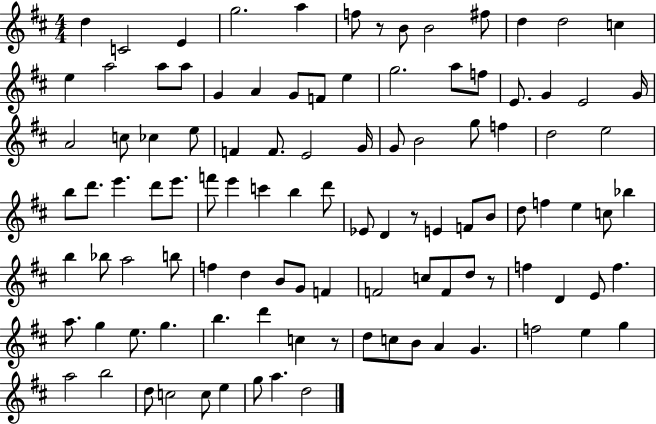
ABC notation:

X:1
T:
M:4/4
L:1/8
K:D
d2 =C4 E2 | g6 a2 | =f z B B4 ^f | d2 d4 =c2 |
e2 a4 a a | G2 A2 G =F e2 | g6 a =f | E3/2 G2 E4 G/2 |
A4 =c _c2 e | =F2 =F3/2 E4 G/2 | G B4 g =f2 | d4 e4 |
b d'3/2 e'3 d' e'3/2 | =f' e'2 =c'2 b2 d' | _E D2 z =E2 =F B | d =f2 e2 =c _b2 |
b2 _b a4 =b | =f2 d2 B G =F2 | =F4 =c =F d z | =f2 D2 E =f3 |
a3/2 g2 e3/2 g3 | b3 d'2 =c2 z | d =c B A2 G3 | =f4 e2 g2 |
a4 b4 | d =c4 =c e2 | g a3 d4 |]